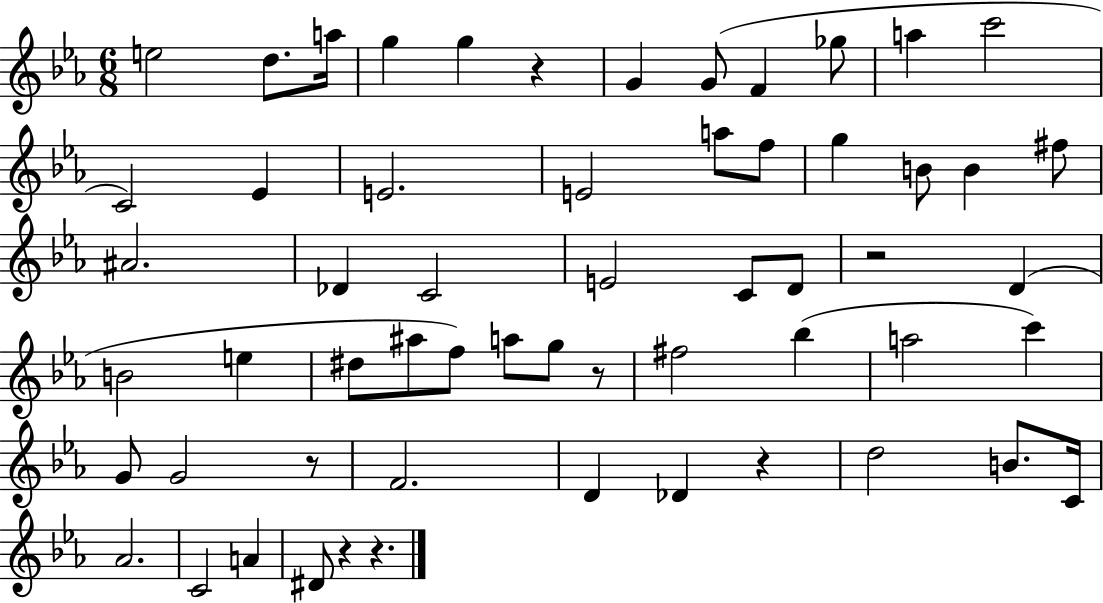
E5/h D5/e. A5/s G5/q G5/q R/q G4/q G4/e F4/q Gb5/e A5/q C6/h C4/h Eb4/q E4/h. E4/h A5/e F5/e G5/q B4/e B4/q F#5/e A#4/h. Db4/q C4/h E4/h C4/e D4/e R/h D4/q B4/h E5/q D#5/e A#5/e F5/e A5/e G5/e R/e F#5/h Bb5/q A5/h C6/q G4/e G4/h R/e F4/h. D4/q Db4/q R/q D5/h B4/e. C4/s Ab4/h. C4/h A4/q D#4/e R/q R/q.